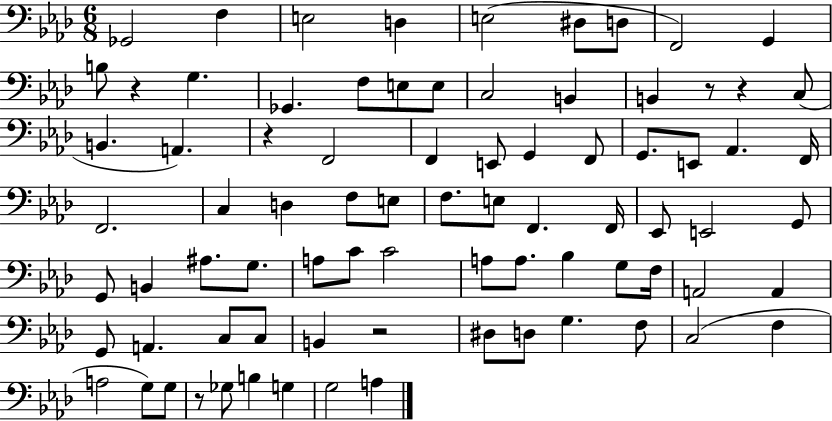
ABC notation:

X:1
T:
M:6/8
L:1/8
K:Ab clef=bass
_G,,4 F,2 | =E,4 =D,2 | (=E,4 ^D, =D, | F,,4) G,,2 |
=B, z2 G,3 | _G,,3 F, =E, =E, | C,4 =B,,2 | =B,,2 z z2 (C, |
=B,,3 =A,,3) | z2 F,,4 | F,,2 =E,, G,,2 F,, | G,,3/2 =E,, A,,3 F,,/2 |
F,,6 | C,2 =D,2 F, =E, | F,3/2 =E, F,,3 F,,/2 | E,, =E,,4 G,, |
G,, =B,,2 ^A,3/2 G,3/2 | =A, C C4 | =A, =A,3/2 B,2 G, F,/2 | =A,,4 =A,,2 |
G,, =A,,3 C, C, | =B,,2 z4 | ^D, =D, G,3 F, | (C,4 F,2 |
=A,4 G,) G, | z _G, =B,2 =G,2 | G,4 =A,2 |]